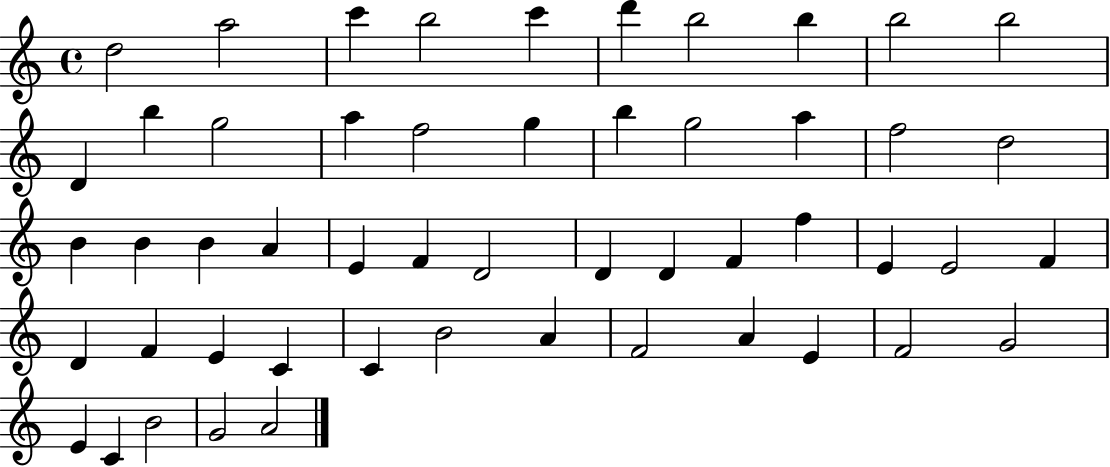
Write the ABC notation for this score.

X:1
T:
M:C
L:1/8
K:C
d4 a4 | c'2 b4 c'2 | d'2 b4 b2 | b4 b4 |
D2 b2 g4 | a2 f4 g2 | b2 g4 a2 | f4 d4 |
B2 B2 B2 A2 | E2 F2 D4 | D2 D2 F2 f2 | E2 E4 F2 |
D2 F2 E2 C2 | C2 B4 A2 | F4 A2 E2 | F4 G4 |
E2 C2 B4 | G4 A4 |]